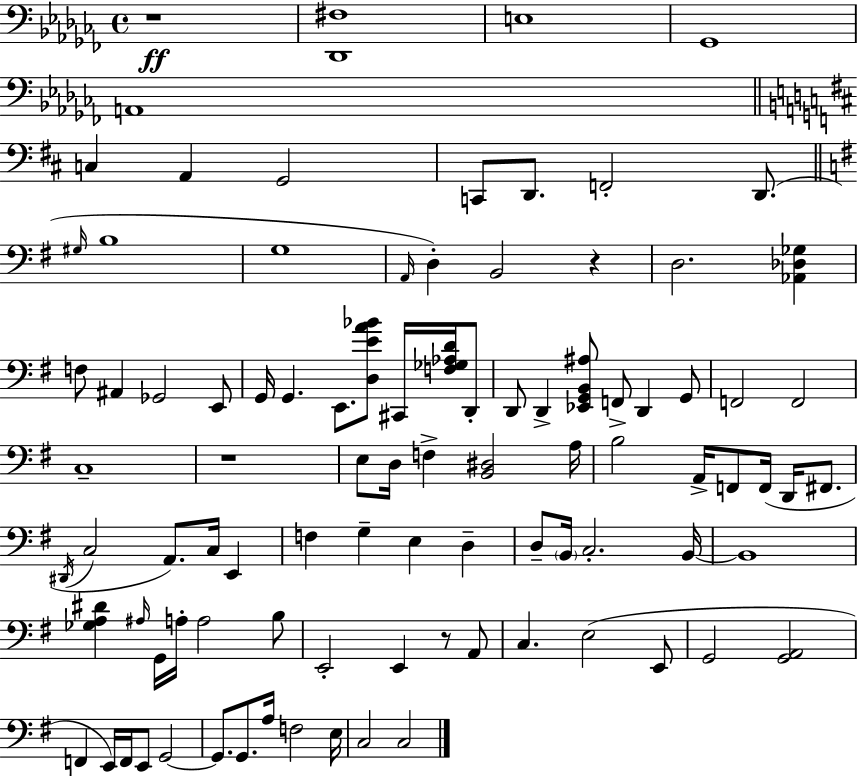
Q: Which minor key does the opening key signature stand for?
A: Ab minor